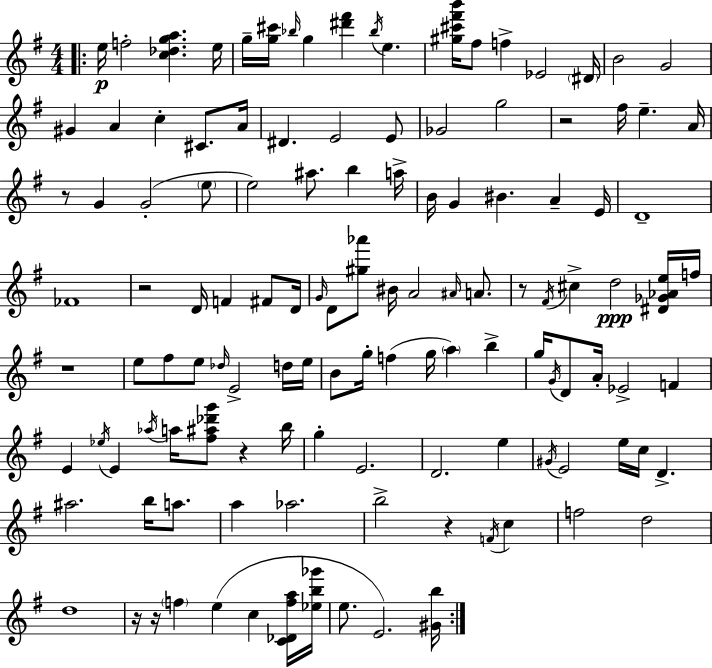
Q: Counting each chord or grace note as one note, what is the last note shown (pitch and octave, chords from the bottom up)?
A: [G#4,B5]